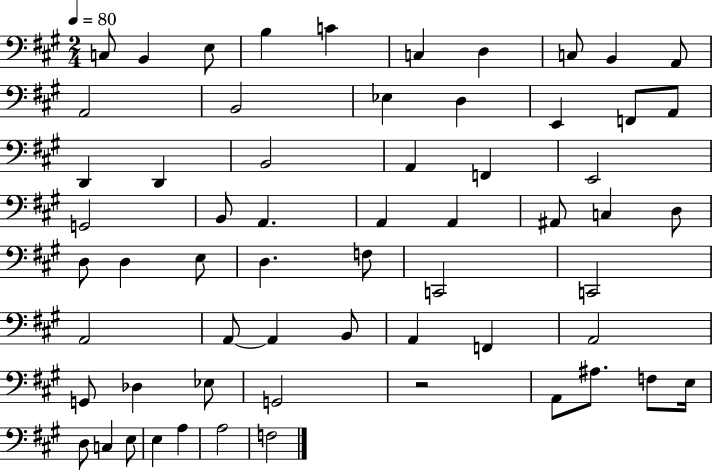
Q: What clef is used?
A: bass